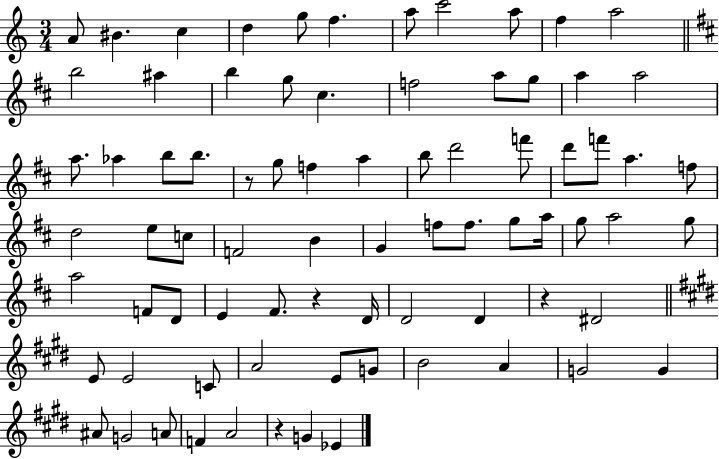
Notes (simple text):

A4/e B#4/q. C5/q D5/q G5/e F5/q. A5/e C6/h A5/e F5/q A5/h B5/h A#5/q B5/q G5/e C#5/q. F5/h A5/e G5/e A5/q A5/h A5/e. Ab5/q B5/e B5/e. R/e G5/e F5/q A5/q B5/e D6/h F6/e D6/e F6/e A5/q. F5/e D5/h E5/e C5/e F4/h B4/q G4/q F5/e F5/e. G5/e A5/s G5/e A5/h G5/e A5/h F4/e D4/e E4/q F#4/e. R/q D4/s D4/h D4/q R/q D#4/h E4/e E4/h C4/e A4/h E4/e G4/e B4/h A4/q G4/h G4/q A#4/e G4/h A4/e F4/q A4/h R/q G4/q Eb4/q